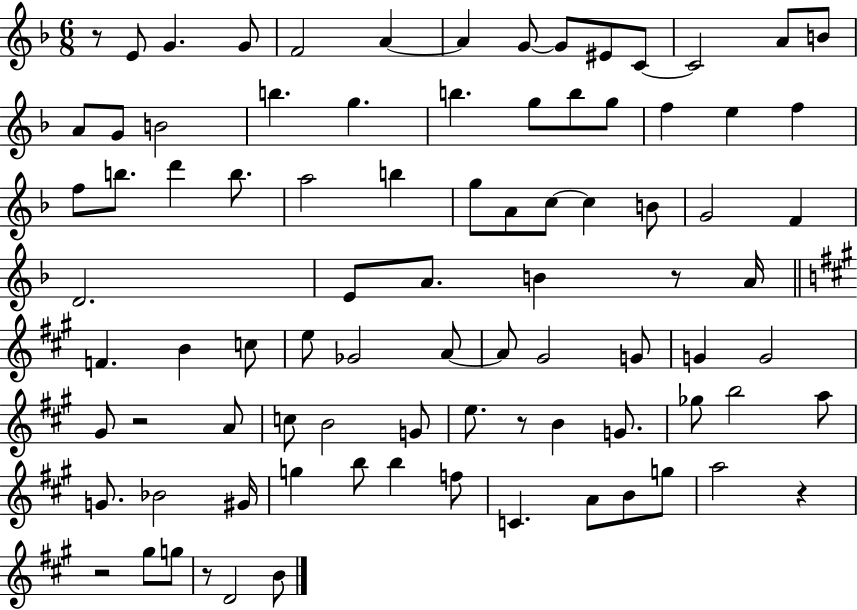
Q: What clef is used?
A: treble